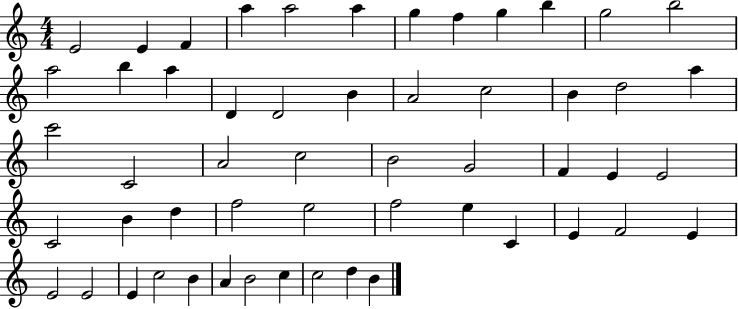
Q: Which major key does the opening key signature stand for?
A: C major